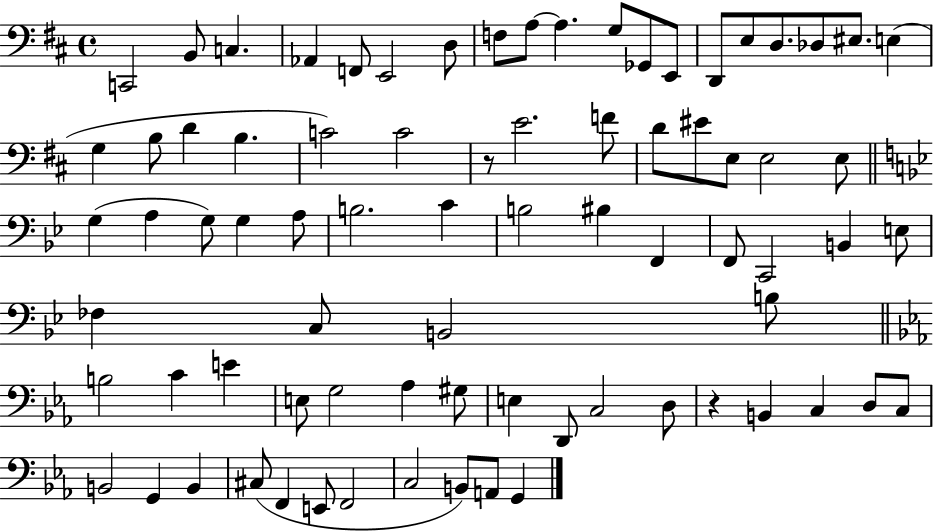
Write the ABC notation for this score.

X:1
T:
M:C
L:1/8
K:D clef=bass
=C,,4 B,, =C,3 | _A,,2 =F,, E,,4 D, | =F, A,- A,3 G, _G,, E,, | D,, E, D,3/2 _D, ^E,3/2 (=E,2 |
G,2 B, D2 B,3 | =C4) =C4 | z E6 =F | D ^E =E, =E,4 =E, ||
K:Gm clef=bass
(G,2 A,2 G,) G,2 A, | =B,6 C2 | =B,4 ^B,2 F,,2 | F,, C,,4 =B,,2 =E, |
_F,2 C, =B,,4 =B, ||
K:Eb clef=bass
=B,4 C2 =E2 | =E, G,4 A,2 ^G, | =E,2 D,, C,4 D, | z2 =B,,2 C,2 D, C, |
=B,,4 G,,2 =B,,2 | (^C, F,,2 =E,, F,,4 | C,4 =B,,) =A,, G,,2 |]